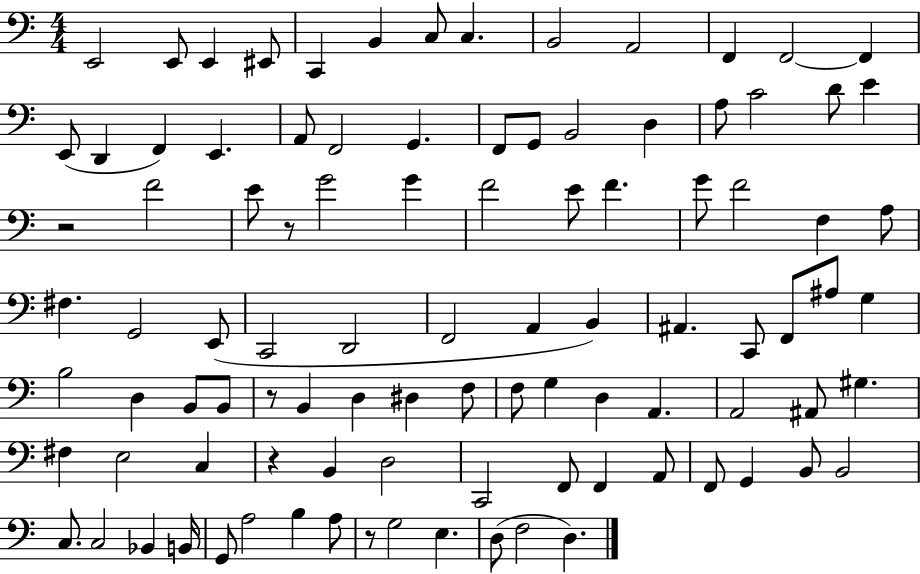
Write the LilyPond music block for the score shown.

{
  \clef bass
  \numericTimeSignature
  \time 4/4
  \key c \major
  e,2 e,8 e,4 eis,8 | c,4 b,4 c8 c4. | b,2 a,2 | f,4 f,2~ f,4 | \break e,8( d,4 f,4) e,4. | a,8 f,2 g,4. | f,8 g,8 b,2 d4 | a8 c'2 d'8 e'4 | \break r2 f'2 | e'8 r8 g'2 g'4 | f'2 e'8 f'4. | g'8 f'2 f4 a8 | \break fis4. g,2 e,8( | c,2 d,2 | f,2 a,4 b,4) | ais,4. c,8 f,8 ais8 g4 | \break b2 d4 b,8 b,8 | r8 b,4 d4 dis4 f8 | f8 g4 d4 a,4. | a,2 ais,8 gis4. | \break fis4 e2 c4 | r4 b,4 d2 | c,2 f,8 f,4 a,8 | f,8 g,4 b,8 b,2 | \break c8. c2 bes,4 b,16 | g,8 a2 b4 a8 | r8 g2 e4. | d8( f2 d4.) | \break \bar "|."
}